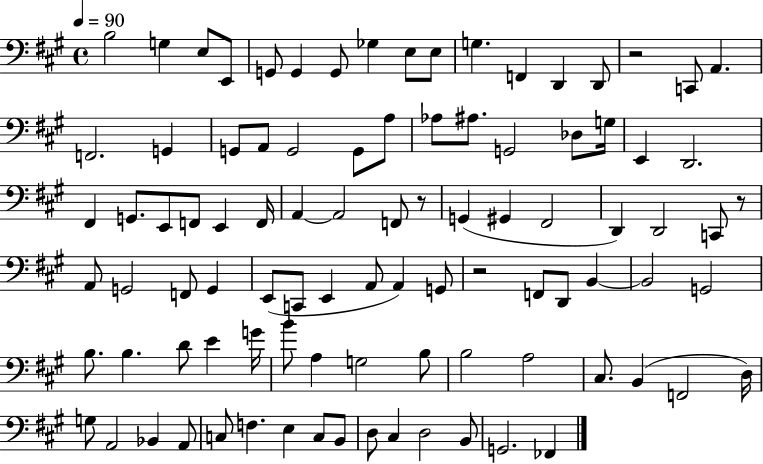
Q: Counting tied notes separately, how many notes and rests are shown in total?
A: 94